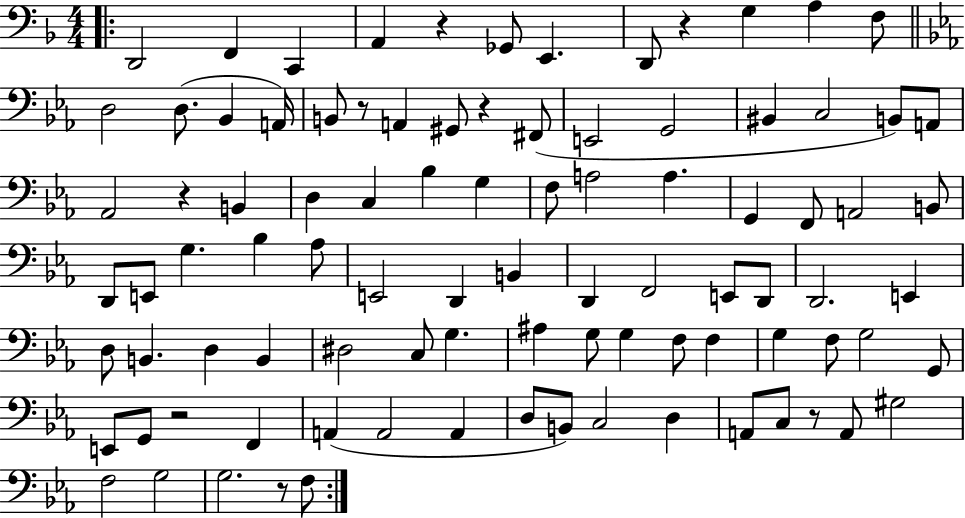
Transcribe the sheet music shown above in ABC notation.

X:1
T:
M:4/4
L:1/8
K:F clef=bass
|: D,,4 F,,2 C,,2 | A,,2 z2 _G,, E,,3 | D,, z2 G,2 A,2 F, ||
K:Eb clef=bass
D,4 (D,3/2 B,,2 =A,,/2) | =B,, z =A,,2 ^G,, z2 (^F,, | =E,,4 G,,4 | ^B,,2 C,4 =B,,) =A,, |
A,,4 z2 =B,,2 | D,2 C,2 B,2 G,2 | F, =A,4 =A,3 | G,,2 F,, =A,,4 =B,, |
D,, =E,, G,3 B,2 A, | =E,,4 D,,2 =B,,2 | D,,2 F,,4 =E,, D,, | D,,6 =E,,2 |
D, =B,,3 D,2 =B,,2 | ^D,4 C, G,3 | ^A,2 G, G,2 F, F,2 | G,2 F, G,4 G,, |
=E,, G,, z4 F,,2 | (=A,,2 =A,,4 =A,,2 | D, =B,,) C,4 D,2 | =A,, C, z =A,, ^G,4 |
F,4 G,4 | G,6 z F, :|